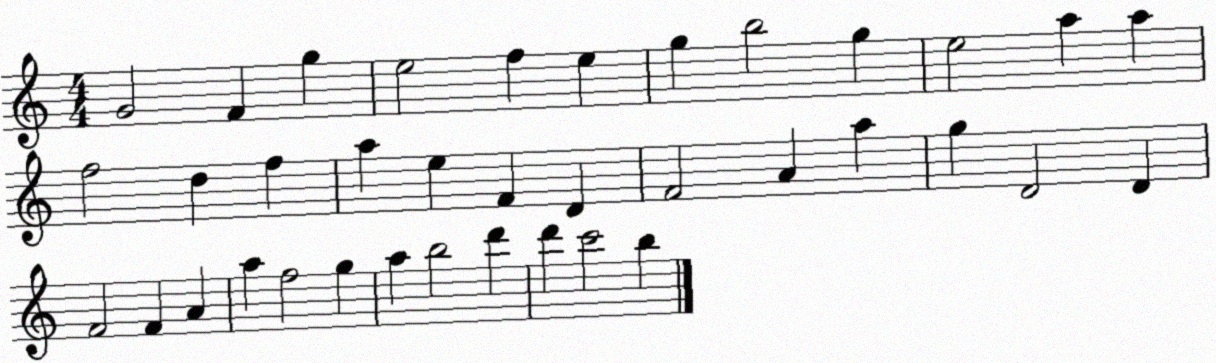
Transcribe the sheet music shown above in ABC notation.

X:1
T:
M:4/4
L:1/8
K:C
G4 F2 g2 | e4 f2 e2 | g2 b4 g2 | e4 a2 a2 |
f4 d2 f2 | a2 e2 F2 D2 | F4 A2 a2 | g2 D4 D2 |
F4 F2 A2 | a2 f4 g2 | a2 b4 d'2 | d'2 c'4 b2 |]